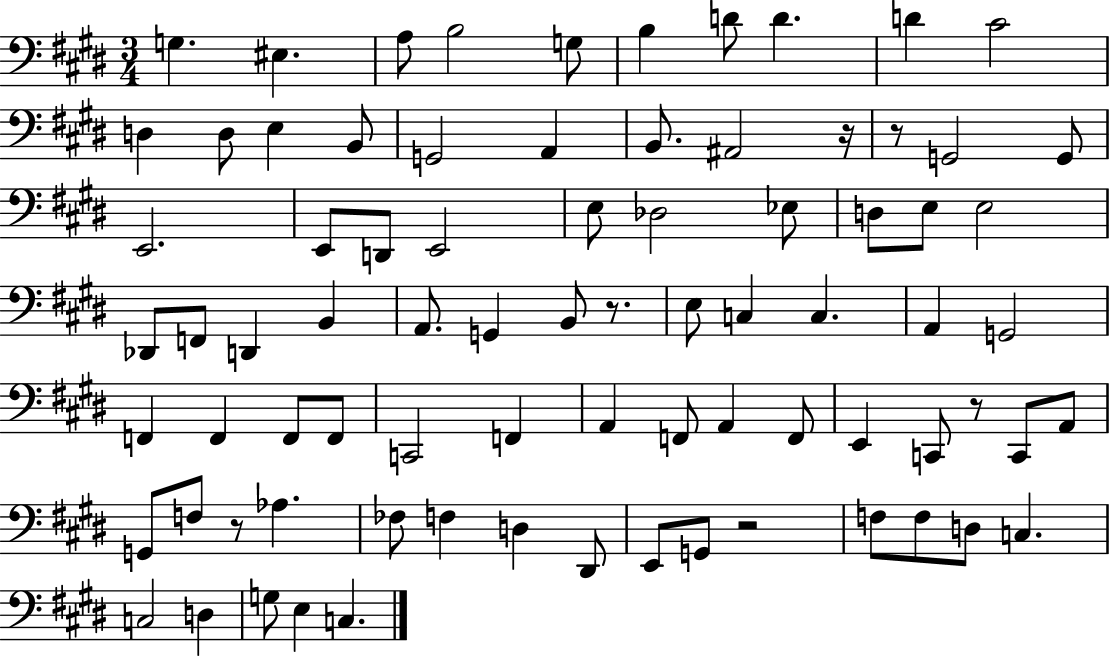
{
  \clef bass
  \numericTimeSignature
  \time 3/4
  \key e \major
  g4. eis4. | a8 b2 g8 | b4 d'8 d'4. | d'4 cis'2 | \break d4 d8 e4 b,8 | g,2 a,4 | b,8. ais,2 r16 | r8 g,2 g,8 | \break e,2. | e,8 d,8 e,2 | e8 des2 ees8 | d8 e8 e2 | \break des,8 f,8 d,4 b,4 | a,8. g,4 b,8 r8. | e8 c4 c4. | a,4 g,2 | \break f,4 f,4 f,8 f,8 | c,2 f,4 | a,4 f,8 a,4 f,8 | e,4 c,8 r8 c,8 a,8 | \break g,8 f8 r8 aes4. | fes8 f4 d4 dis,8 | e,8 g,8 r2 | f8 f8 d8 c4. | \break c2 d4 | g8 e4 c4. | \bar "|."
}